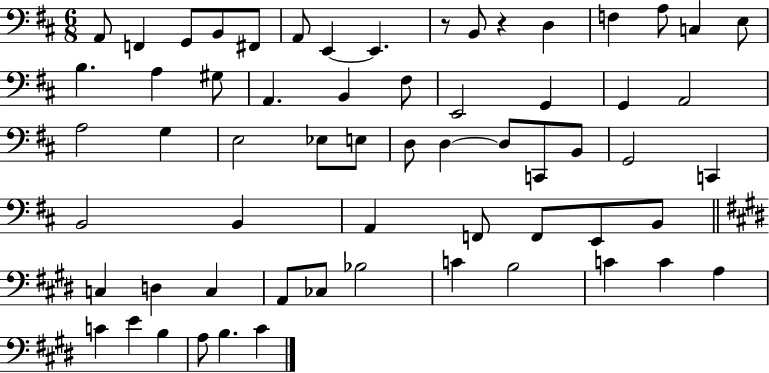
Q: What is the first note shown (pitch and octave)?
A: A2